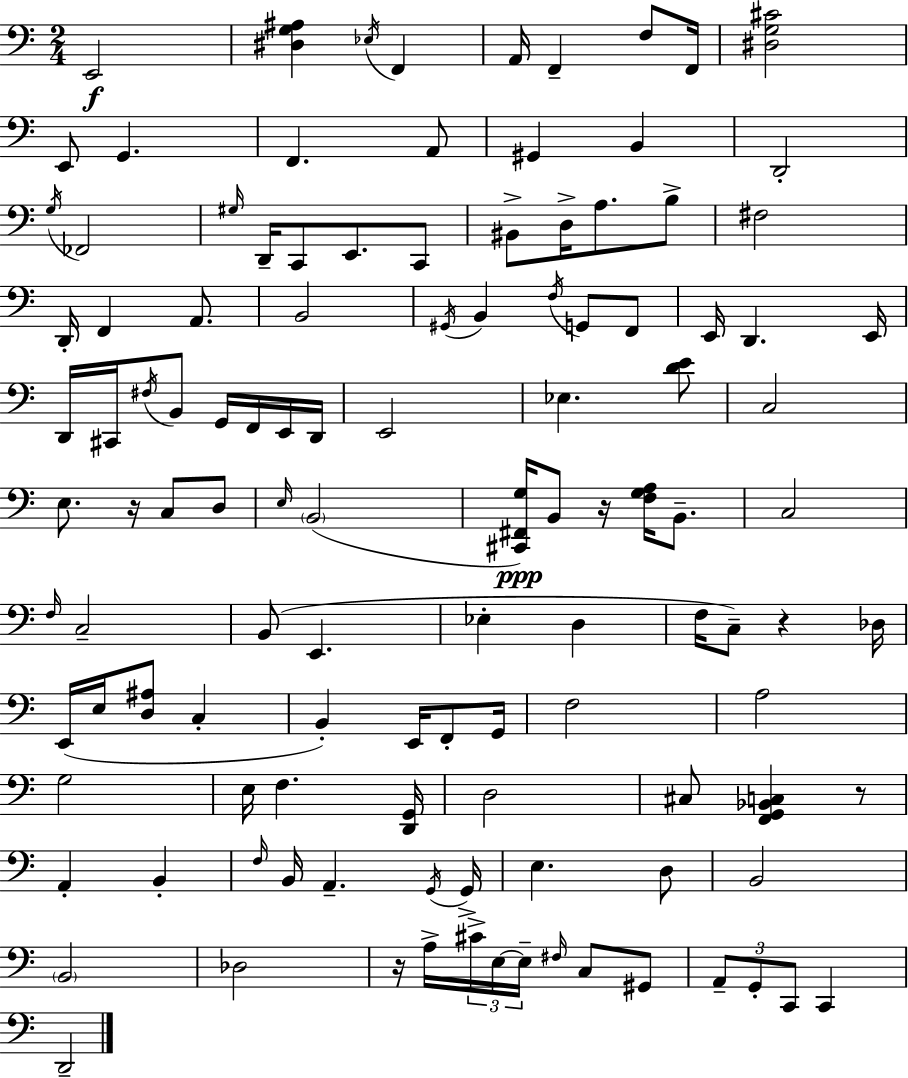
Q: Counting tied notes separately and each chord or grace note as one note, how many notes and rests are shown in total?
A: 117